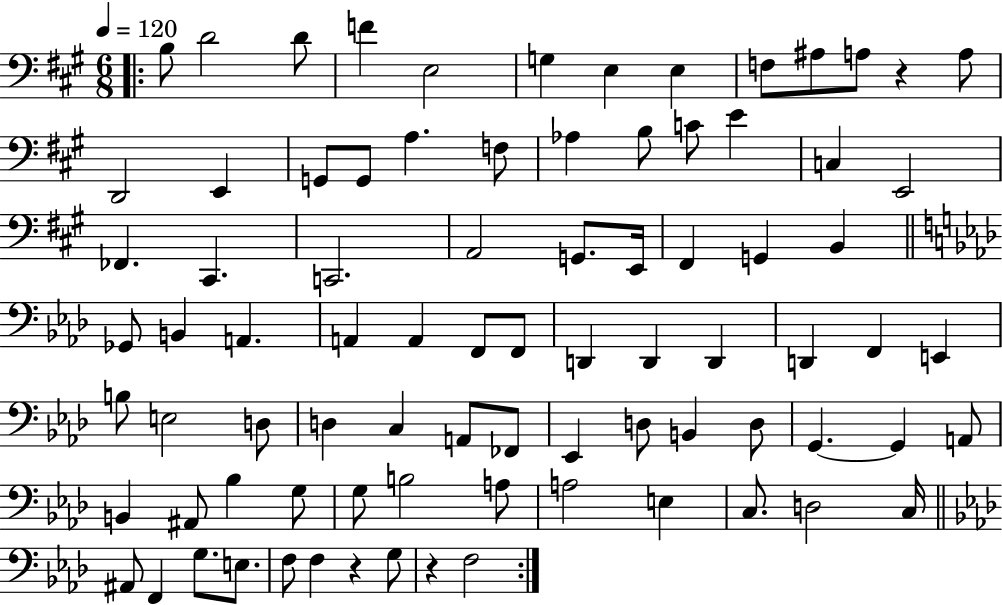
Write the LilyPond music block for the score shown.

{
  \clef bass
  \numericTimeSignature
  \time 6/8
  \key a \major
  \tempo 4 = 120
  \repeat volta 2 { \bar ".|:" b8 d'2 d'8 | f'4 e2 | g4 e4 e4 | f8 ais8 a8 r4 a8 | \break d,2 e,4 | g,8 g,8 a4. f8 | aes4 b8 c'8 e'4 | c4 e,2 | \break fes,4. cis,4. | c,2. | a,2 g,8. e,16 | fis,4 g,4 b,4 | \break \bar "||" \break \key f \minor ges,8 b,4 a,4. | a,4 a,4 f,8 f,8 | d,4 d,4 d,4 | d,4 f,4 e,4 | \break b8 e2 d8 | d4 c4 a,8 fes,8 | ees,4 d8 b,4 d8 | g,4.~ g,4 a,8 | \break b,4 ais,8 bes4 g8 | g8 b2 a8 | a2 e4 | c8. d2 c16 | \break \bar "||" \break \key aes \major ais,8 f,4 g8. e8. | f8 f4 r4 g8 | r4 f2 | }
}